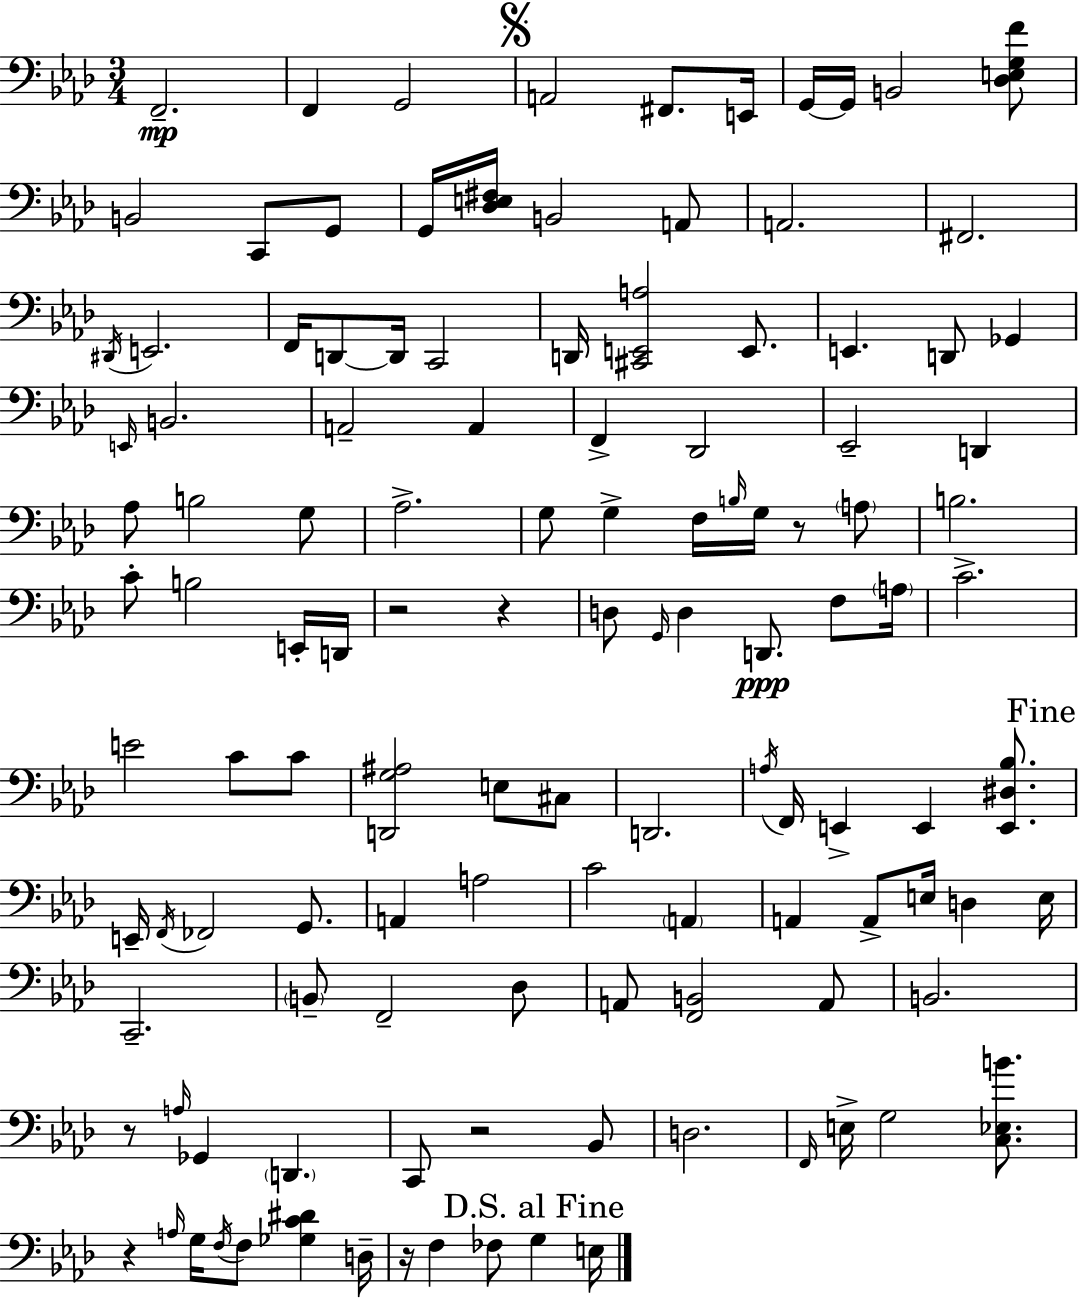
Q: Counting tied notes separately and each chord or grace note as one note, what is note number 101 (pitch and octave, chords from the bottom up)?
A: F2